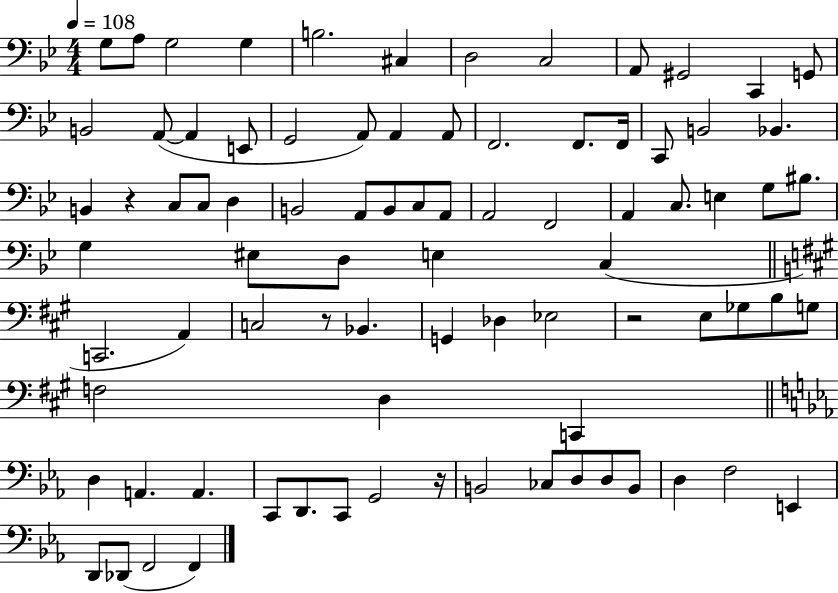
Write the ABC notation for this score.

X:1
T:
M:4/4
L:1/8
Q:1/4=108
K:Bb clef=bass
G, A, G,4 G,2 | =B,6 ^C,2 | D,4 C,4 | A,, ^G,,4 C,,2 =G,, |
=B,,4 (A,,- A,,2 =E,, | G,,4 A,,) A,,2 A,, | F,,6 F,,3/2 F,,/2 | C,, =B,,4 _B,,3 |
=B,,2 z2 C, C, D,2 | =B,,4 A,, =B,, C, A,, | A,,4 F,,4 | A,,2 C,3/2 =E,2 G, ^B,3/2 |
G,2 ^E, D, =E,2 (C,2 ||
K:A clef=bass
=C,,6 A,,2) | =C,4 z _B,,3 | =G,,2 _D,2 _E,4 | z4 E, _G, B, =G, |
=F,4 D,2 =C,,2 ||
K:Eb clef=bass
D,2 =A,,3 =A,,3 | C,, D,,3/2 C,, G,,4 z/2 | =B,,4 _C, D, D, =B,, | D,2 F,4 =E,,2 |
D,, (_D,, F,,4 F,,2) |]